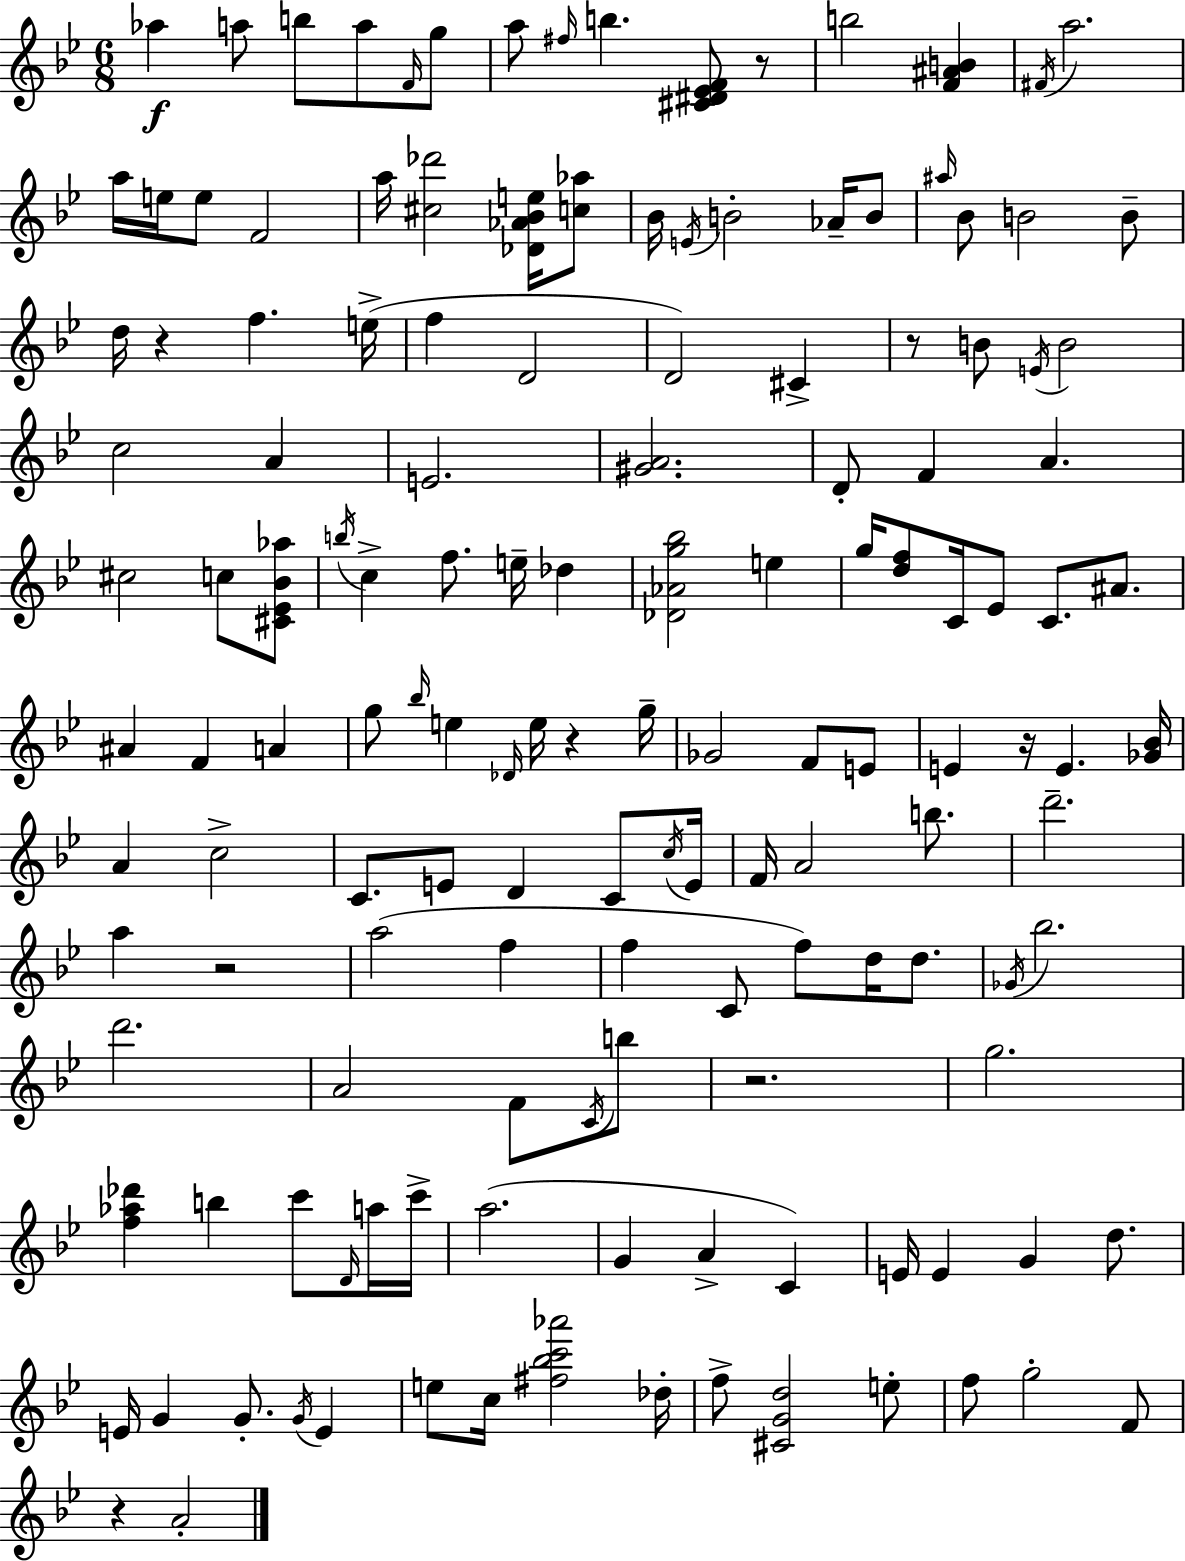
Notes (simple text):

Ab5/q A5/e B5/e A5/e {F4/s} G5/e A5/e {F#5/s} B5/q. [C#4,D#4,Eb4,F4]/e R/e B5/h [F4,A#4,B4]/q {F#4/s} A5/h. A5/s E5/s E5/e F4/h A5/s [C#5,Db6]/h [Db4,Ab4,Bb4,E5]/s [C5,Ab5]/e Bb4/s {E4/s} B4/h Ab4/s B4/e {A#5/s} Bb4/e B4/h B4/e D5/s R/q F5/q. E5/s F5/q D4/h D4/h C#4/q R/e B4/e {E4/s} B4/h C5/h A4/q E4/h. [G#4,A4]/h. D4/e F4/q A4/q. C#5/h C5/e [C#4,Eb4,Bb4,Ab5]/e {B5/s} C5/q F5/e. E5/s Db5/q [Db4,Ab4,G5,Bb5]/h E5/q G5/s [D5,F5]/e C4/s Eb4/e C4/e. A#4/e. A#4/q F4/q A4/q G5/e {Bb5/s} E5/q {Db4/s} E5/s R/q G5/s Gb4/h F4/e E4/e E4/q R/s E4/q. [Gb4,Bb4]/s A4/q C5/h C4/e. E4/e D4/q C4/e {C5/s} E4/s F4/s A4/h B5/e. D6/h. A5/q R/h A5/h F5/q F5/q C4/e F5/e D5/s D5/e. {Gb4/s} Bb5/h. D6/h. A4/h F4/e {C4/s} B5/e R/h. G5/h. [F5,Ab5,Db6]/q B5/q C6/e {D4/s} A5/s C6/s A5/h. G4/q A4/q C4/q E4/s E4/q G4/q D5/e. E4/s G4/q G4/e. {G4/s} E4/q E5/e C5/s [F#5,Bb5,C6,Ab6]/h Db5/s F5/e [C#4,G4,D5]/h E5/e F5/e G5/h F4/e R/q A4/h